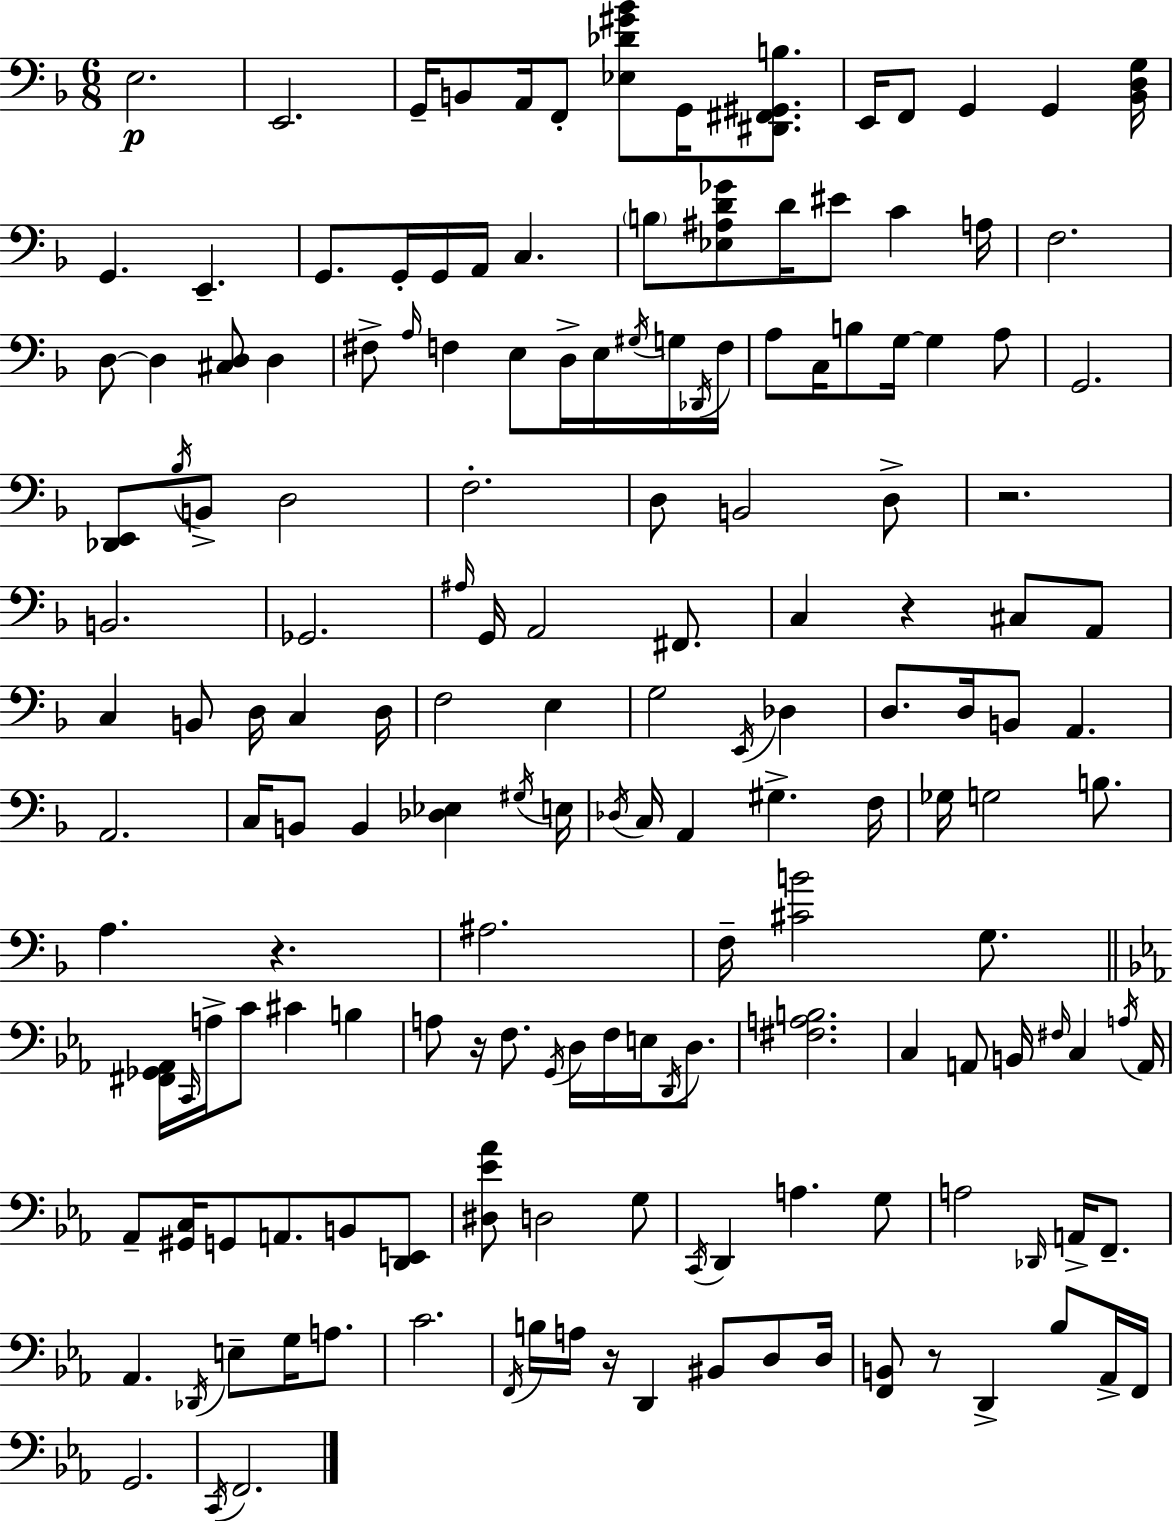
{
  \clef bass
  \numericTimeSignature
  \time 6/8
  \key d \minor
  e2.\p | e,2. | g,16-- b,8 a,16 f,8-. <ees des' gis' bes'>8 g,16 <dis, fis, gis, b>8. | e,16 f,8 g,4 g,4 <bes, d g>16 | \break g,4. e,4.-- | g,8. g,16-. g,16 a,16 c4. | \parenthesize b8 <ees ais d' ges'>8 d'16 eis'8 c'4 a16 | f2. | \break d8~ d4 <cis d>8 d4 | fis8-> \grace { a16 } f4 e8 d16-> e16 \acciaccatura { gis16 } g16 \acciaccatura { des,16 } f16 | a8 c16 b8 g16~ g4 a8 | g,2. | \break <des, e,>8 \acciaccatura { bes16 } b,8-> d2 | f2.-. | d8 b,2 d8-> | r2. | \break b,2. | ges,2. | \grace { ais16 } g,16 a,2 fis,8. | c4 r4 cis8 a,8 | \break c4 b,8 d16 c4 d16 | f2 e4 | g2 \acciaccatura { e,16 } des4 | d8. d16 b,8 a,4. | \break a,2. | c16 b,8 b,4 <des ees>4 \acciaccatura { gis16 } e16 | \acciaccatura { des16 } c16 a,4 gis4.-> f16 | ges16 g2 b8. | \break a4. r4. | ais2. | f16-- <cis' b'>2 g8. | \bar "||" \break \key ees \major <fis, ges, aes,>16 \grace { c,16 } a16-> c'8 cis'4 b4 | a8 r16 f8. \acciaccatura { g,16 } d16 f16 e16 \acciaccatura { d,16 } d8. | <fis a b>2. | c4 a,8 b,16 \grace { fis16 } c4 \acciaccatura { a16 } a,16 | \break aes,8-- <gis, c>16 g,8 a,8. b,8 <d, e,>8 | <dis ees' aes'>8 d2 g8 | \acciaccatura { c,16 } d,4 a4. g8 | a2 \grace { des,16 } a,16-> f,8.-- | \break aes,4. \acciaccatura { des,16 } e8-- g16 a8. | c'2. | \acciaccatura { f,16 } b16 a16 r16 d,4 bis,8 d8 d16 | <f, b,>8 r8 d,4-> bes8 aes,16-> f,16 | \break g,2. | \acciaccatura { c,16 } f,2. | \bar "|."
}